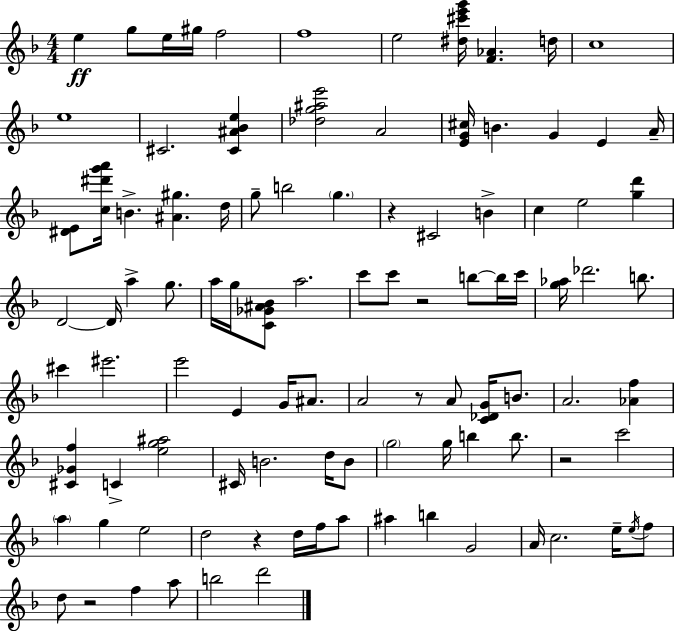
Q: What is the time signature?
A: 4/4